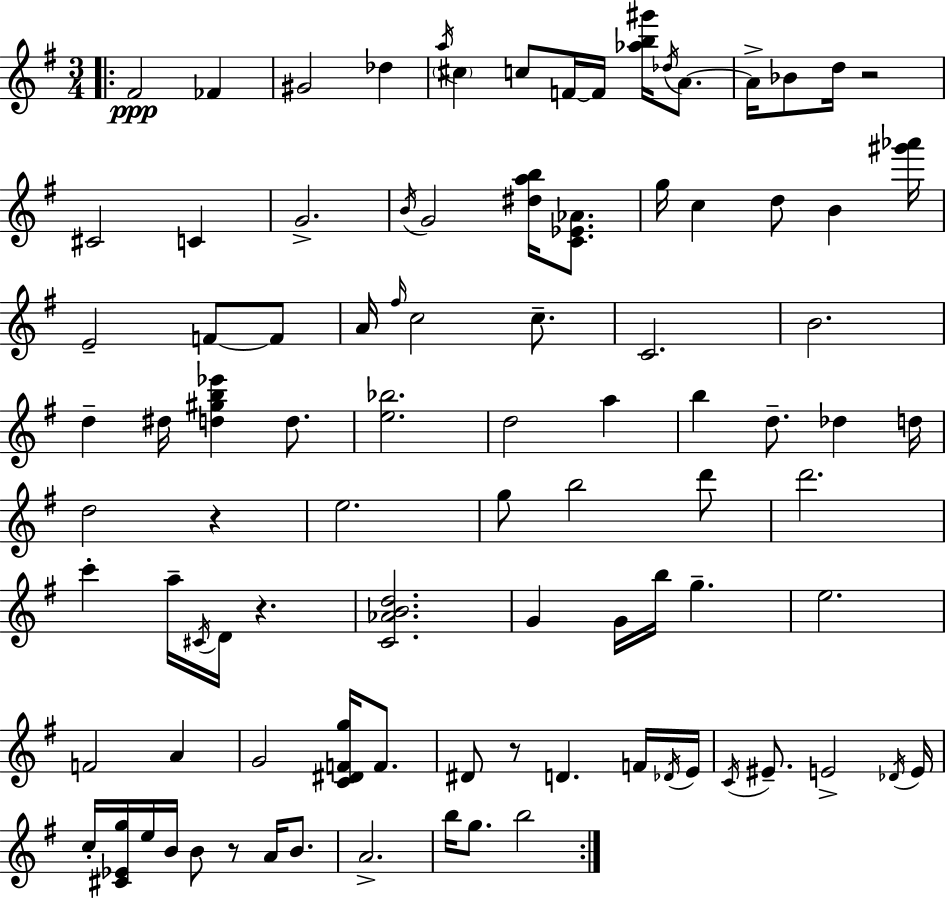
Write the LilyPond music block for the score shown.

{
  \clef treble
  \numericTimeSignature
  \time 3/4
  \key g \major
  \repeat volta 2 { \bar ".|:" fis'2\ppp fes'4 | gis'2 des''4 | \acciaccatura { a''16 } \parenthesize cis''4 c''8 f'16~ f'16 <aes'' b'' gis'''>16 \acciaccatura { des''16 } a'8.~ | a'16-> bes'8 d''16 r2 | \break cis'2 c'4 | g'2.-> | \acciaccatura { b'16 } g'2 <dis'' a'' b''>16 <c' ees' aes'>8. | g''16 c''4 d''8 b'4 <gis''' aes'''>16 | \break e'2-- f'8~ f'8 | a'16 \grace { fis''16 } c''2 c''8.-- | c'2. | b'2. | \break d''4-- dis''16 <d'' gis'' b'' ees'''>4 d''8. | <e'' bes''>2. | d''2 a''4 | b''4 d''8.-- des''4 d''16 | \break d''2 r4 | e''2. | g''8 b''2 d'''8 | d'''2. | \break c'''4-. a''16-- \acciaccatura { cis'16 } d'16 r4. | <c' aes' b' d''>2. | g'4 g'16 b''16 g''4.-- | e''2. | \break f'2 a'4 | g'2 <c' dis' f' g''>16 f'8. | dis'8 r8 d'4. f'16 \acciaccatura { des'16 } e'16 | \acciaccatura { c'16 } eis'8.-- e'2-> \acciaccatura { des'16 } e'16 | \break c''16-. <cis' ees' g''>16 e''16 b'16 b'8 r8 a'16 b'8. | a'2.-> | b''16 g''8. b''2 | }
}